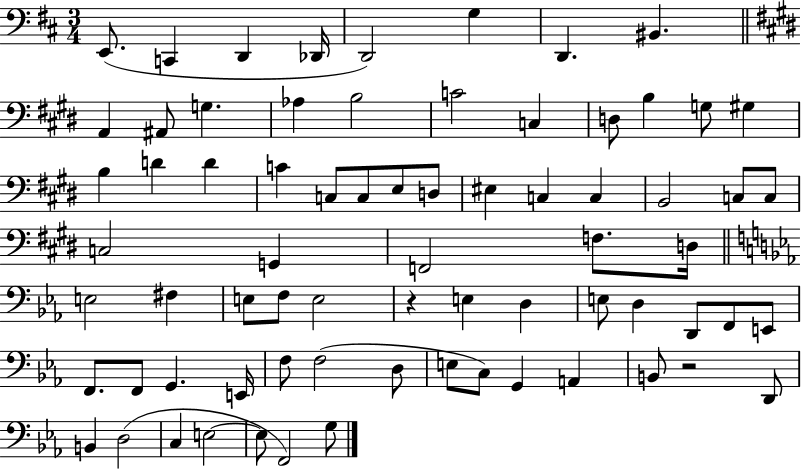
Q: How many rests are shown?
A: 2